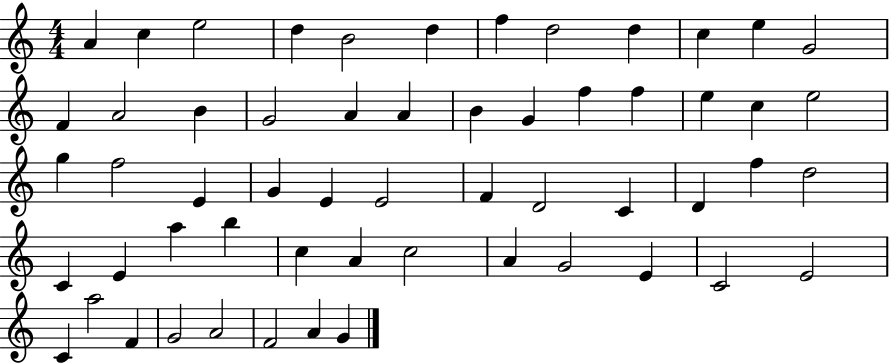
X:1
T:
M:4/4
L:1/8
K:C
A2 c2 e4 | d2 B4 d2 | f2 d4 d2 | c2 e2 G4 |
F2 A4 B2 | G4 A2 A2 | B2 G2 f2 f2 | e2 c2 e4 |
g2 f4 E2 | G2 E2 E4 | F2 D4 C2 | D2 f2 d4 |
C2 E2 a2 b2 | c2 A2 c4 | A2 G4 E2 | C4 E4 |
C2 a4 F2 | G4 A4 | F4 A2 G2 |]